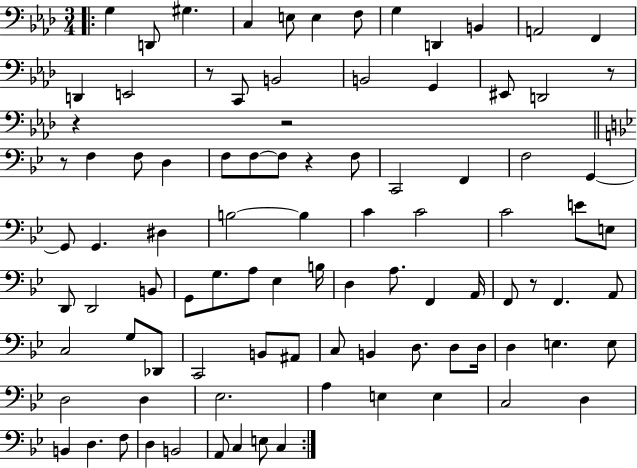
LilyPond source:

{
  \clef bass
  \numericTimeSignature
  \time 3/4
  \key aes \major
  \repeat volta 2 { \bar ".|:" g4 d,8 gis4. | c4 e8 e4 f8 | g4 d,4 b,4 | a,2 f,4 | \break d,4 e,2 | r8 c,8 b,2 | b,2 g,4 | eis,8 d,2 r8 | \break r4 r2 | \bar "||" \break \key bes \major r8 f4 f8 d4 | f8 f8~ f8 r4 f8 | c,2 f,4 | f2 g,4~ | \break g,8 g,4. dis4 | b2~ b4 | c'4 c'2 | c'2 e'8 e8 | \break d,8 d,2 b,8 | g,8 g8. a8 ees4 b16 | d4 a8. f,4 a,16 | f,8 r8 f,4. a,8 | \break c2 g8 des,8 | c,2 b,8 ais,8 | c8 b,4 d8. d8 d16 | d4 e4. e8 | \break d2 d4 | ees2. | a4 e4 e4 | c2 d4 | \break b,4 d4. f8 | d4 b,2 | a,8 c4 e8 c4 | }
}